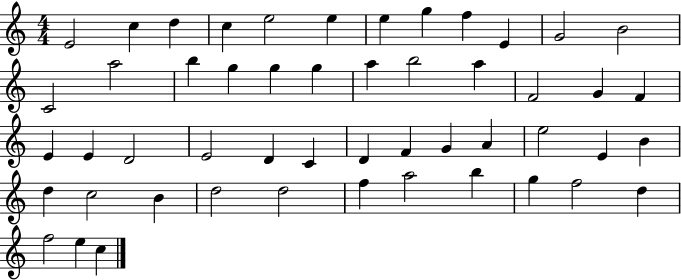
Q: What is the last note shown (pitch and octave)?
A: C5